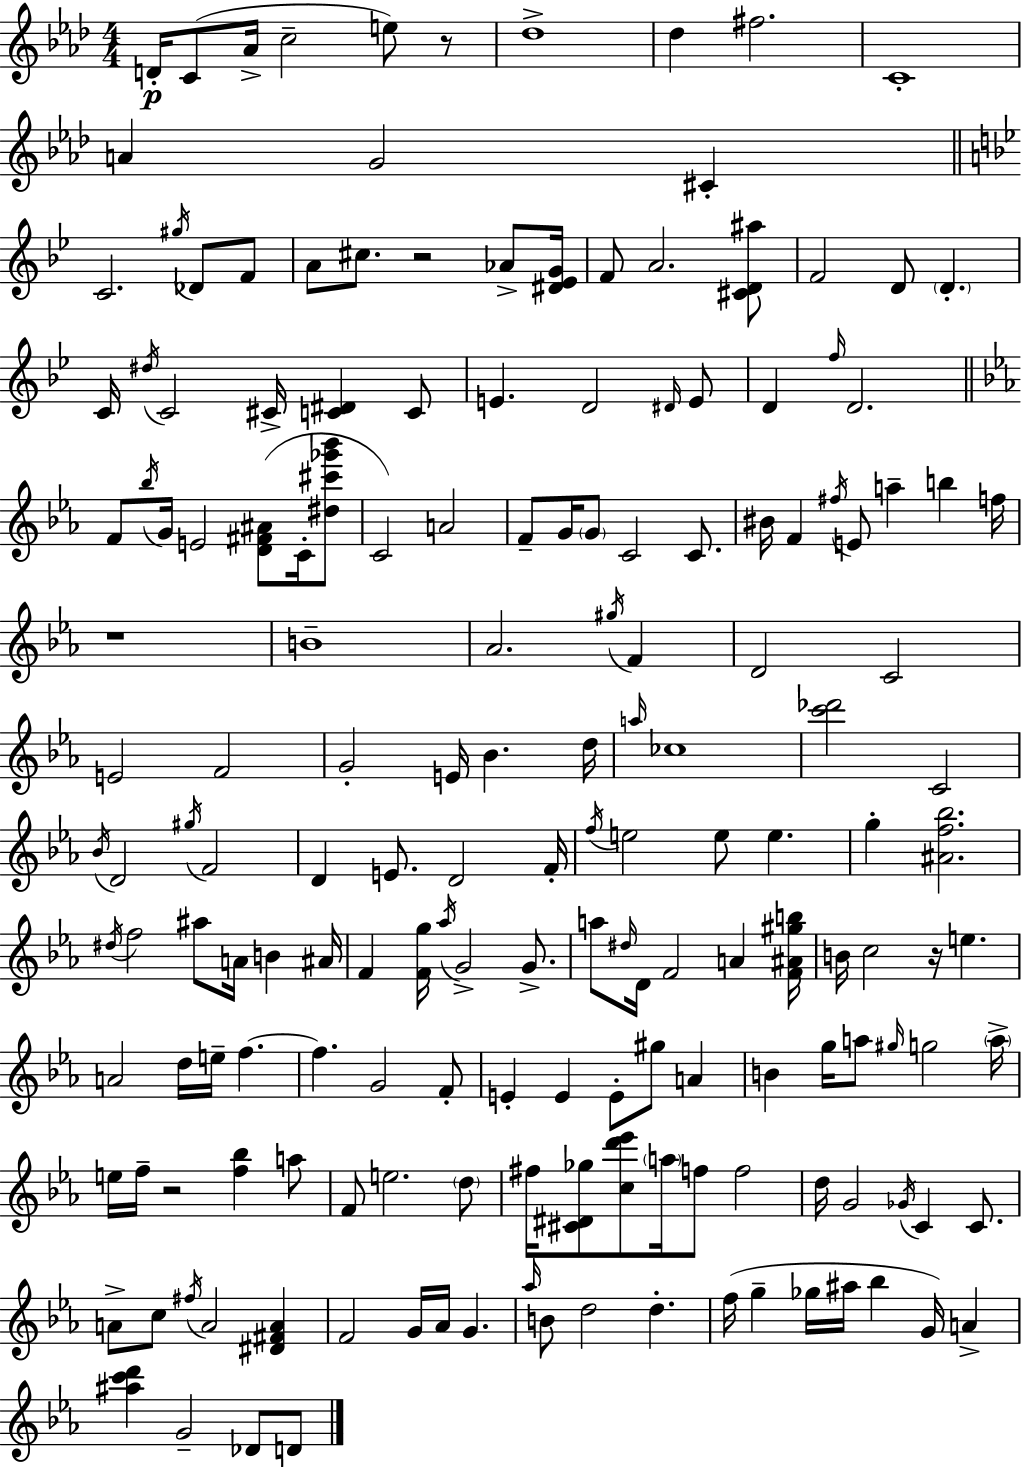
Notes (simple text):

D4/s C4/e Ab4/s C5/h E5/e R/e Db5/w Db5/q F#5/h. C4/w A4/q G4/h C#4/q C4/h. {G#5/s} Db4/e F4/e A4/e C#5/e. R/h Ab4/e [D#4,Eb4,G4]/s F4/e A4/h. [C#4,D4,A#5]/e F4/h D4/e D4/q. C4/s {D#5/s} C4/h C#4/s [C4,D#4]/q C4/e E4/q. D4/h {D#4/s} E4/e D4/q {F5/s} D4/h. F4/e {Bb5/s} G4/s E4/h [D4,F#4,A#4]/e C4/s [D#5,C#6,Gb6,Bb6]/e C4/h A4/h F4/e G4/s G4/e C4/h C4/e. B#4/s F4/q {F#5/s} E4/e A5/q B5/q F5/s R/w B4/w Ab4/h. {G#5/s} F4/q D4/h C4/h E4/h F4/h G4/h E4/s Bb4/q. D5/s {A5/s} Cb5/w [C6,Db6]/h C4/h {Bb4/s} D4/h {G#5/s} F4/h D4/q E4/e. D4/h F4/s {F5/s} E5/h E5/e E5/q. G5/q [A#4,F5,Bb5]/h. {D#5/s} F5/h A#5/e A4/s B4/q A#4/s F4/q [F4,G5]/s {Ab5/s} G4/h G4/e. A5/e {D#5/s} D4/s F4/h A4/q [F4,A#4,G#5,B5]/s B4/s C5/h R/s E5/q. A4/h D5/s E5/s F5/q. F5/q. G4/h F4/e E4/q E4/q E4/e G#5/e A4/q B4/q G5/s A5/e {G#5/s} G5/h A5/s E5/s F5/s R/h [F5,Bb5]/q A5/e F4/e E5/h. D5/e F#5/s [C#4,D#4,Gb5]/e [C5,D6,Eb6]/e A5/s F5/e F5/h D5/s G4/h {Gb4/s} C4/q C4/e. A4/e C5/e {F#5/s} A4/h [D#4,F#4,A4]/q F4/h G4/s Ab4/s G4/q. {Ab5/s} B4/e D5/h D5/q. F5/s G5/q Gb5/s A#5/s Bb5/q G4/s A4/q [A#5,C6,D6]/q G4/h Db4/e D4/e